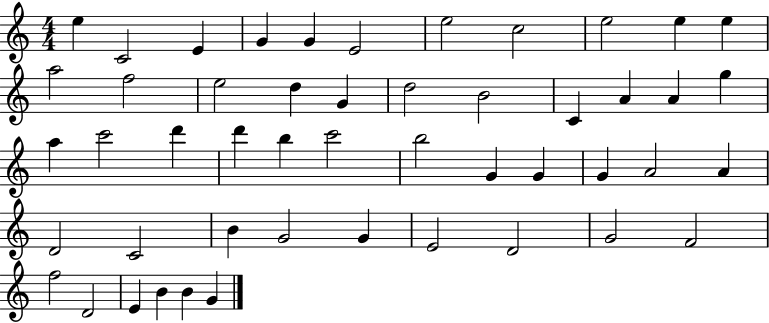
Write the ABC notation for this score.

X:1
T:
M:4/4
L:1/8
K:C
e2 C4 E2 | G2 G2 E4 | e4 c4 | e4 e2 e2 |
a4 f4 | e4 d2 G2 | d4 B4 | C2 A2 A2 g2 |
a2 c'4 d'2 | d'2 b2 c'4 | b4 G2 G2 | G2 A4 A2 |
D4 C4 | B2 G4 G2 | E4 D4 | G4 F4 |
f4 D4 | E2 B2 B2 G2 |]